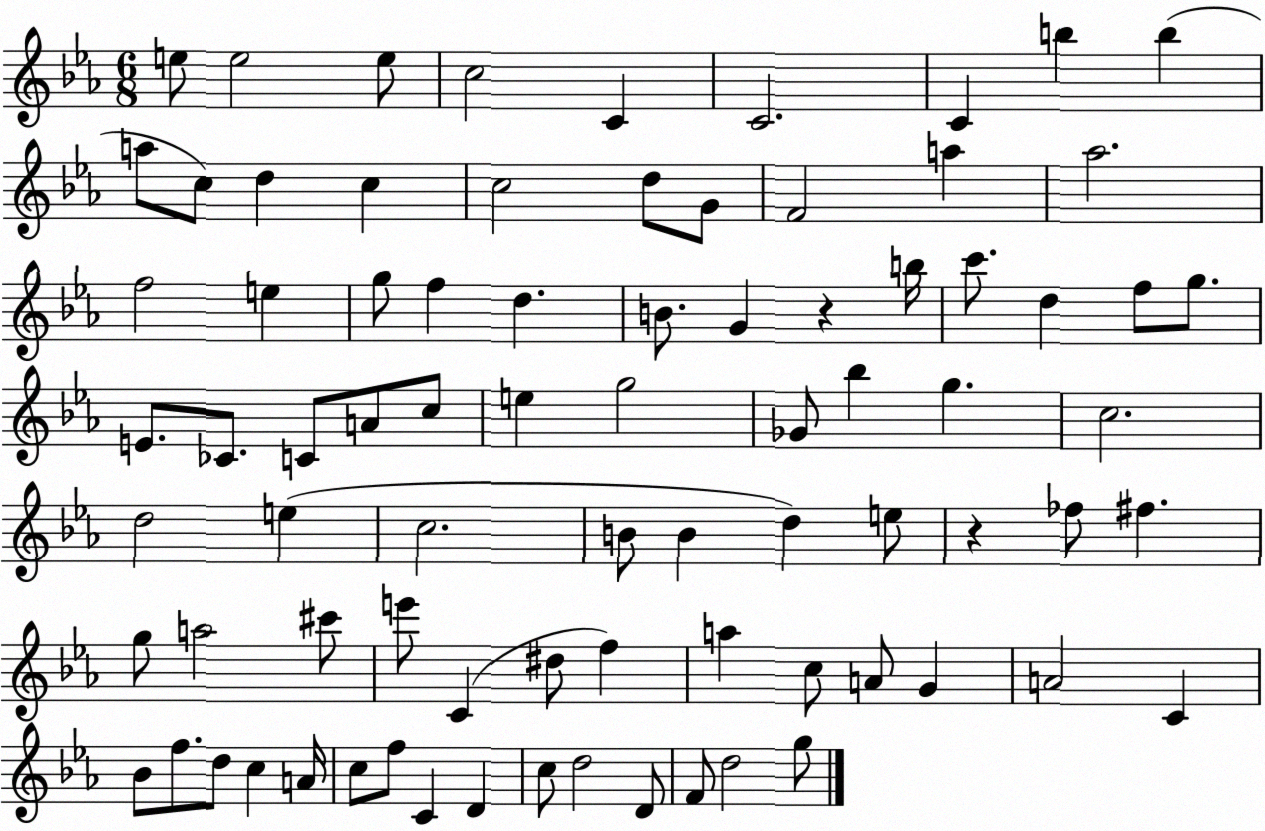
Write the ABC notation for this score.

X:1
T:
M:6/8
L:1/8
K:Eb
=e =e4 =e | c4 C2 | C6 | C2 =b2 (=b2 |
=a c) d2 c2 | c4 d G | F4 =a2 | a6 |
f4 =e2 | g f2 d3 | =B3/2 G2 z2 =b/2 | c'3/2 d2 f g3/2 |
=E3/2 _C3/2 =C =A =c | =e2 g4 | _G b2 =g3 | c6 |
d4 (=e2 | c6 | =B =B2 d2) =e | z2 _f ^f3 |
g =a4 ^c' | =e' (C2 ^d f2) | =a2 c =A G2 | =A4 C2 |
B f3/2 d c2 =A/2 | c f C2 D2 | c d4 D | F d4 g |]